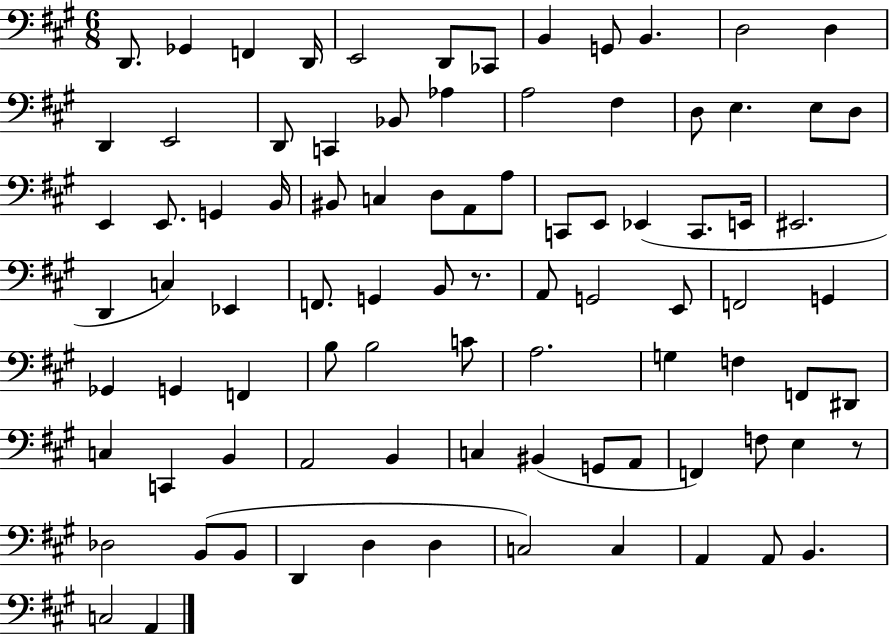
{
  \clef bass
  \numericTimeSignature
  \time 6/8
  \key a \major
  d,8. ges,4 f,4 d,16 | e,2 d,8 ces,8 | b,4 g,8 b,4. | d2 d4 | \break d,4 e,2 | d,8 c,4 bes,8 aes4 | a2 fis4 | d8 e4. e8 d8 | \break e,4 e,8. g,4 b,16 | bis,8 c4 d8 a,8 a8 | c,8 e,8 ees,4( c,8. e,16 | eis,2. | \break d,4 c4) ees,4 | f,8. g,4 b,8 r8. | a,8 g,2 e,8 | f,2 g,4 | \break ges,4 g,4 f,4 | b8 b2 c'8 | a2. | g4 f4 f,8 dis,8 | \break c4 c,4 b,4 | a,2 b,4 | c4 bis,4( g,8 a,8 | f,4) f8 e4 r8 | \break des2 b,8( b,8 | d,4 d4 d4 | c2) c4 | a,4 a,8 b,4. | \break c2 a,4 | \bar "|."
}